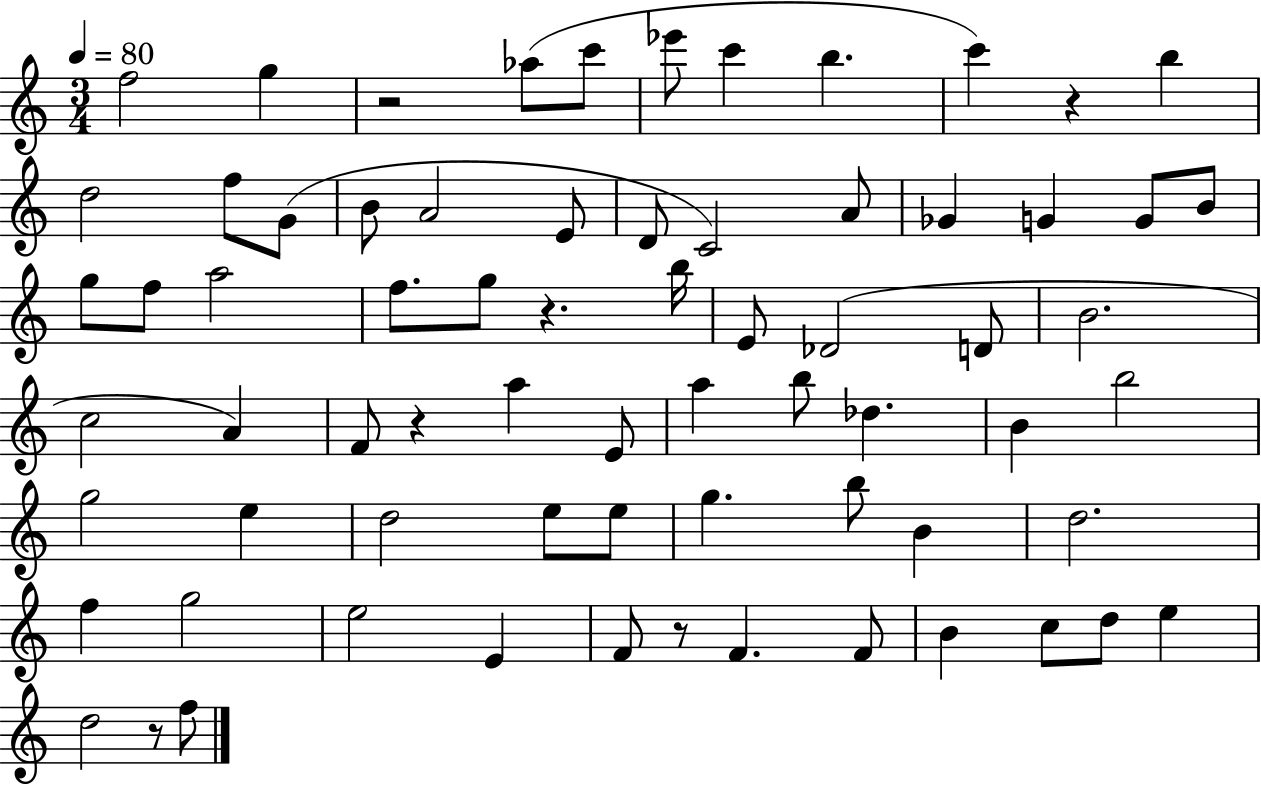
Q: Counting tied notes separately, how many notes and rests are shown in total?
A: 70